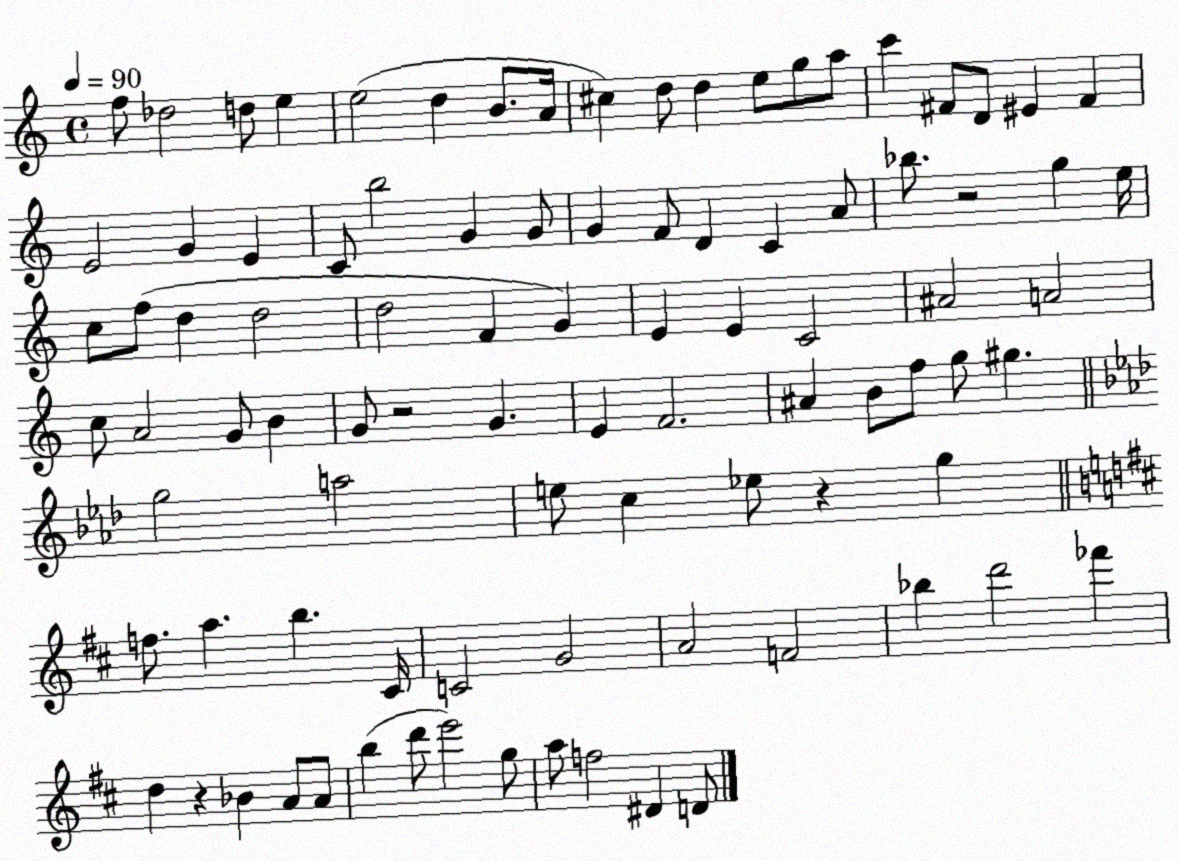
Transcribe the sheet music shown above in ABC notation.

X:1
T:
M:C
L:1/8
Q:1/4=90
K:C
f _d4 =d e2 | (e4 d2 B3/2 A/2 | ^c2) d d2 e g a | c'2 ^F D ^E2 ^F2 |
E4 G2 E2 | C b4 G2 G | G2 F D2 C2 A | _b3/2 z4 g2 e/2 |
c (f d2 d4 | d4 F2 G2) | E2 E2 C4 | ^A4 =A4 |
c A4 G B2 | G z4 G3 | E2 F6 | ^A2 B f g ^g3 ||
K:Fm
g4 =a4 | =e c2 _e z2 g2 ||
K:D
=f3/2 a3 b3 C/2 | =C4 G4 | A4 =F4 | _b2 d'4 _f'2 |
d2 z2 _B2 A A | (b2 d' e'4) g | a =f4 ^D2 =D |]